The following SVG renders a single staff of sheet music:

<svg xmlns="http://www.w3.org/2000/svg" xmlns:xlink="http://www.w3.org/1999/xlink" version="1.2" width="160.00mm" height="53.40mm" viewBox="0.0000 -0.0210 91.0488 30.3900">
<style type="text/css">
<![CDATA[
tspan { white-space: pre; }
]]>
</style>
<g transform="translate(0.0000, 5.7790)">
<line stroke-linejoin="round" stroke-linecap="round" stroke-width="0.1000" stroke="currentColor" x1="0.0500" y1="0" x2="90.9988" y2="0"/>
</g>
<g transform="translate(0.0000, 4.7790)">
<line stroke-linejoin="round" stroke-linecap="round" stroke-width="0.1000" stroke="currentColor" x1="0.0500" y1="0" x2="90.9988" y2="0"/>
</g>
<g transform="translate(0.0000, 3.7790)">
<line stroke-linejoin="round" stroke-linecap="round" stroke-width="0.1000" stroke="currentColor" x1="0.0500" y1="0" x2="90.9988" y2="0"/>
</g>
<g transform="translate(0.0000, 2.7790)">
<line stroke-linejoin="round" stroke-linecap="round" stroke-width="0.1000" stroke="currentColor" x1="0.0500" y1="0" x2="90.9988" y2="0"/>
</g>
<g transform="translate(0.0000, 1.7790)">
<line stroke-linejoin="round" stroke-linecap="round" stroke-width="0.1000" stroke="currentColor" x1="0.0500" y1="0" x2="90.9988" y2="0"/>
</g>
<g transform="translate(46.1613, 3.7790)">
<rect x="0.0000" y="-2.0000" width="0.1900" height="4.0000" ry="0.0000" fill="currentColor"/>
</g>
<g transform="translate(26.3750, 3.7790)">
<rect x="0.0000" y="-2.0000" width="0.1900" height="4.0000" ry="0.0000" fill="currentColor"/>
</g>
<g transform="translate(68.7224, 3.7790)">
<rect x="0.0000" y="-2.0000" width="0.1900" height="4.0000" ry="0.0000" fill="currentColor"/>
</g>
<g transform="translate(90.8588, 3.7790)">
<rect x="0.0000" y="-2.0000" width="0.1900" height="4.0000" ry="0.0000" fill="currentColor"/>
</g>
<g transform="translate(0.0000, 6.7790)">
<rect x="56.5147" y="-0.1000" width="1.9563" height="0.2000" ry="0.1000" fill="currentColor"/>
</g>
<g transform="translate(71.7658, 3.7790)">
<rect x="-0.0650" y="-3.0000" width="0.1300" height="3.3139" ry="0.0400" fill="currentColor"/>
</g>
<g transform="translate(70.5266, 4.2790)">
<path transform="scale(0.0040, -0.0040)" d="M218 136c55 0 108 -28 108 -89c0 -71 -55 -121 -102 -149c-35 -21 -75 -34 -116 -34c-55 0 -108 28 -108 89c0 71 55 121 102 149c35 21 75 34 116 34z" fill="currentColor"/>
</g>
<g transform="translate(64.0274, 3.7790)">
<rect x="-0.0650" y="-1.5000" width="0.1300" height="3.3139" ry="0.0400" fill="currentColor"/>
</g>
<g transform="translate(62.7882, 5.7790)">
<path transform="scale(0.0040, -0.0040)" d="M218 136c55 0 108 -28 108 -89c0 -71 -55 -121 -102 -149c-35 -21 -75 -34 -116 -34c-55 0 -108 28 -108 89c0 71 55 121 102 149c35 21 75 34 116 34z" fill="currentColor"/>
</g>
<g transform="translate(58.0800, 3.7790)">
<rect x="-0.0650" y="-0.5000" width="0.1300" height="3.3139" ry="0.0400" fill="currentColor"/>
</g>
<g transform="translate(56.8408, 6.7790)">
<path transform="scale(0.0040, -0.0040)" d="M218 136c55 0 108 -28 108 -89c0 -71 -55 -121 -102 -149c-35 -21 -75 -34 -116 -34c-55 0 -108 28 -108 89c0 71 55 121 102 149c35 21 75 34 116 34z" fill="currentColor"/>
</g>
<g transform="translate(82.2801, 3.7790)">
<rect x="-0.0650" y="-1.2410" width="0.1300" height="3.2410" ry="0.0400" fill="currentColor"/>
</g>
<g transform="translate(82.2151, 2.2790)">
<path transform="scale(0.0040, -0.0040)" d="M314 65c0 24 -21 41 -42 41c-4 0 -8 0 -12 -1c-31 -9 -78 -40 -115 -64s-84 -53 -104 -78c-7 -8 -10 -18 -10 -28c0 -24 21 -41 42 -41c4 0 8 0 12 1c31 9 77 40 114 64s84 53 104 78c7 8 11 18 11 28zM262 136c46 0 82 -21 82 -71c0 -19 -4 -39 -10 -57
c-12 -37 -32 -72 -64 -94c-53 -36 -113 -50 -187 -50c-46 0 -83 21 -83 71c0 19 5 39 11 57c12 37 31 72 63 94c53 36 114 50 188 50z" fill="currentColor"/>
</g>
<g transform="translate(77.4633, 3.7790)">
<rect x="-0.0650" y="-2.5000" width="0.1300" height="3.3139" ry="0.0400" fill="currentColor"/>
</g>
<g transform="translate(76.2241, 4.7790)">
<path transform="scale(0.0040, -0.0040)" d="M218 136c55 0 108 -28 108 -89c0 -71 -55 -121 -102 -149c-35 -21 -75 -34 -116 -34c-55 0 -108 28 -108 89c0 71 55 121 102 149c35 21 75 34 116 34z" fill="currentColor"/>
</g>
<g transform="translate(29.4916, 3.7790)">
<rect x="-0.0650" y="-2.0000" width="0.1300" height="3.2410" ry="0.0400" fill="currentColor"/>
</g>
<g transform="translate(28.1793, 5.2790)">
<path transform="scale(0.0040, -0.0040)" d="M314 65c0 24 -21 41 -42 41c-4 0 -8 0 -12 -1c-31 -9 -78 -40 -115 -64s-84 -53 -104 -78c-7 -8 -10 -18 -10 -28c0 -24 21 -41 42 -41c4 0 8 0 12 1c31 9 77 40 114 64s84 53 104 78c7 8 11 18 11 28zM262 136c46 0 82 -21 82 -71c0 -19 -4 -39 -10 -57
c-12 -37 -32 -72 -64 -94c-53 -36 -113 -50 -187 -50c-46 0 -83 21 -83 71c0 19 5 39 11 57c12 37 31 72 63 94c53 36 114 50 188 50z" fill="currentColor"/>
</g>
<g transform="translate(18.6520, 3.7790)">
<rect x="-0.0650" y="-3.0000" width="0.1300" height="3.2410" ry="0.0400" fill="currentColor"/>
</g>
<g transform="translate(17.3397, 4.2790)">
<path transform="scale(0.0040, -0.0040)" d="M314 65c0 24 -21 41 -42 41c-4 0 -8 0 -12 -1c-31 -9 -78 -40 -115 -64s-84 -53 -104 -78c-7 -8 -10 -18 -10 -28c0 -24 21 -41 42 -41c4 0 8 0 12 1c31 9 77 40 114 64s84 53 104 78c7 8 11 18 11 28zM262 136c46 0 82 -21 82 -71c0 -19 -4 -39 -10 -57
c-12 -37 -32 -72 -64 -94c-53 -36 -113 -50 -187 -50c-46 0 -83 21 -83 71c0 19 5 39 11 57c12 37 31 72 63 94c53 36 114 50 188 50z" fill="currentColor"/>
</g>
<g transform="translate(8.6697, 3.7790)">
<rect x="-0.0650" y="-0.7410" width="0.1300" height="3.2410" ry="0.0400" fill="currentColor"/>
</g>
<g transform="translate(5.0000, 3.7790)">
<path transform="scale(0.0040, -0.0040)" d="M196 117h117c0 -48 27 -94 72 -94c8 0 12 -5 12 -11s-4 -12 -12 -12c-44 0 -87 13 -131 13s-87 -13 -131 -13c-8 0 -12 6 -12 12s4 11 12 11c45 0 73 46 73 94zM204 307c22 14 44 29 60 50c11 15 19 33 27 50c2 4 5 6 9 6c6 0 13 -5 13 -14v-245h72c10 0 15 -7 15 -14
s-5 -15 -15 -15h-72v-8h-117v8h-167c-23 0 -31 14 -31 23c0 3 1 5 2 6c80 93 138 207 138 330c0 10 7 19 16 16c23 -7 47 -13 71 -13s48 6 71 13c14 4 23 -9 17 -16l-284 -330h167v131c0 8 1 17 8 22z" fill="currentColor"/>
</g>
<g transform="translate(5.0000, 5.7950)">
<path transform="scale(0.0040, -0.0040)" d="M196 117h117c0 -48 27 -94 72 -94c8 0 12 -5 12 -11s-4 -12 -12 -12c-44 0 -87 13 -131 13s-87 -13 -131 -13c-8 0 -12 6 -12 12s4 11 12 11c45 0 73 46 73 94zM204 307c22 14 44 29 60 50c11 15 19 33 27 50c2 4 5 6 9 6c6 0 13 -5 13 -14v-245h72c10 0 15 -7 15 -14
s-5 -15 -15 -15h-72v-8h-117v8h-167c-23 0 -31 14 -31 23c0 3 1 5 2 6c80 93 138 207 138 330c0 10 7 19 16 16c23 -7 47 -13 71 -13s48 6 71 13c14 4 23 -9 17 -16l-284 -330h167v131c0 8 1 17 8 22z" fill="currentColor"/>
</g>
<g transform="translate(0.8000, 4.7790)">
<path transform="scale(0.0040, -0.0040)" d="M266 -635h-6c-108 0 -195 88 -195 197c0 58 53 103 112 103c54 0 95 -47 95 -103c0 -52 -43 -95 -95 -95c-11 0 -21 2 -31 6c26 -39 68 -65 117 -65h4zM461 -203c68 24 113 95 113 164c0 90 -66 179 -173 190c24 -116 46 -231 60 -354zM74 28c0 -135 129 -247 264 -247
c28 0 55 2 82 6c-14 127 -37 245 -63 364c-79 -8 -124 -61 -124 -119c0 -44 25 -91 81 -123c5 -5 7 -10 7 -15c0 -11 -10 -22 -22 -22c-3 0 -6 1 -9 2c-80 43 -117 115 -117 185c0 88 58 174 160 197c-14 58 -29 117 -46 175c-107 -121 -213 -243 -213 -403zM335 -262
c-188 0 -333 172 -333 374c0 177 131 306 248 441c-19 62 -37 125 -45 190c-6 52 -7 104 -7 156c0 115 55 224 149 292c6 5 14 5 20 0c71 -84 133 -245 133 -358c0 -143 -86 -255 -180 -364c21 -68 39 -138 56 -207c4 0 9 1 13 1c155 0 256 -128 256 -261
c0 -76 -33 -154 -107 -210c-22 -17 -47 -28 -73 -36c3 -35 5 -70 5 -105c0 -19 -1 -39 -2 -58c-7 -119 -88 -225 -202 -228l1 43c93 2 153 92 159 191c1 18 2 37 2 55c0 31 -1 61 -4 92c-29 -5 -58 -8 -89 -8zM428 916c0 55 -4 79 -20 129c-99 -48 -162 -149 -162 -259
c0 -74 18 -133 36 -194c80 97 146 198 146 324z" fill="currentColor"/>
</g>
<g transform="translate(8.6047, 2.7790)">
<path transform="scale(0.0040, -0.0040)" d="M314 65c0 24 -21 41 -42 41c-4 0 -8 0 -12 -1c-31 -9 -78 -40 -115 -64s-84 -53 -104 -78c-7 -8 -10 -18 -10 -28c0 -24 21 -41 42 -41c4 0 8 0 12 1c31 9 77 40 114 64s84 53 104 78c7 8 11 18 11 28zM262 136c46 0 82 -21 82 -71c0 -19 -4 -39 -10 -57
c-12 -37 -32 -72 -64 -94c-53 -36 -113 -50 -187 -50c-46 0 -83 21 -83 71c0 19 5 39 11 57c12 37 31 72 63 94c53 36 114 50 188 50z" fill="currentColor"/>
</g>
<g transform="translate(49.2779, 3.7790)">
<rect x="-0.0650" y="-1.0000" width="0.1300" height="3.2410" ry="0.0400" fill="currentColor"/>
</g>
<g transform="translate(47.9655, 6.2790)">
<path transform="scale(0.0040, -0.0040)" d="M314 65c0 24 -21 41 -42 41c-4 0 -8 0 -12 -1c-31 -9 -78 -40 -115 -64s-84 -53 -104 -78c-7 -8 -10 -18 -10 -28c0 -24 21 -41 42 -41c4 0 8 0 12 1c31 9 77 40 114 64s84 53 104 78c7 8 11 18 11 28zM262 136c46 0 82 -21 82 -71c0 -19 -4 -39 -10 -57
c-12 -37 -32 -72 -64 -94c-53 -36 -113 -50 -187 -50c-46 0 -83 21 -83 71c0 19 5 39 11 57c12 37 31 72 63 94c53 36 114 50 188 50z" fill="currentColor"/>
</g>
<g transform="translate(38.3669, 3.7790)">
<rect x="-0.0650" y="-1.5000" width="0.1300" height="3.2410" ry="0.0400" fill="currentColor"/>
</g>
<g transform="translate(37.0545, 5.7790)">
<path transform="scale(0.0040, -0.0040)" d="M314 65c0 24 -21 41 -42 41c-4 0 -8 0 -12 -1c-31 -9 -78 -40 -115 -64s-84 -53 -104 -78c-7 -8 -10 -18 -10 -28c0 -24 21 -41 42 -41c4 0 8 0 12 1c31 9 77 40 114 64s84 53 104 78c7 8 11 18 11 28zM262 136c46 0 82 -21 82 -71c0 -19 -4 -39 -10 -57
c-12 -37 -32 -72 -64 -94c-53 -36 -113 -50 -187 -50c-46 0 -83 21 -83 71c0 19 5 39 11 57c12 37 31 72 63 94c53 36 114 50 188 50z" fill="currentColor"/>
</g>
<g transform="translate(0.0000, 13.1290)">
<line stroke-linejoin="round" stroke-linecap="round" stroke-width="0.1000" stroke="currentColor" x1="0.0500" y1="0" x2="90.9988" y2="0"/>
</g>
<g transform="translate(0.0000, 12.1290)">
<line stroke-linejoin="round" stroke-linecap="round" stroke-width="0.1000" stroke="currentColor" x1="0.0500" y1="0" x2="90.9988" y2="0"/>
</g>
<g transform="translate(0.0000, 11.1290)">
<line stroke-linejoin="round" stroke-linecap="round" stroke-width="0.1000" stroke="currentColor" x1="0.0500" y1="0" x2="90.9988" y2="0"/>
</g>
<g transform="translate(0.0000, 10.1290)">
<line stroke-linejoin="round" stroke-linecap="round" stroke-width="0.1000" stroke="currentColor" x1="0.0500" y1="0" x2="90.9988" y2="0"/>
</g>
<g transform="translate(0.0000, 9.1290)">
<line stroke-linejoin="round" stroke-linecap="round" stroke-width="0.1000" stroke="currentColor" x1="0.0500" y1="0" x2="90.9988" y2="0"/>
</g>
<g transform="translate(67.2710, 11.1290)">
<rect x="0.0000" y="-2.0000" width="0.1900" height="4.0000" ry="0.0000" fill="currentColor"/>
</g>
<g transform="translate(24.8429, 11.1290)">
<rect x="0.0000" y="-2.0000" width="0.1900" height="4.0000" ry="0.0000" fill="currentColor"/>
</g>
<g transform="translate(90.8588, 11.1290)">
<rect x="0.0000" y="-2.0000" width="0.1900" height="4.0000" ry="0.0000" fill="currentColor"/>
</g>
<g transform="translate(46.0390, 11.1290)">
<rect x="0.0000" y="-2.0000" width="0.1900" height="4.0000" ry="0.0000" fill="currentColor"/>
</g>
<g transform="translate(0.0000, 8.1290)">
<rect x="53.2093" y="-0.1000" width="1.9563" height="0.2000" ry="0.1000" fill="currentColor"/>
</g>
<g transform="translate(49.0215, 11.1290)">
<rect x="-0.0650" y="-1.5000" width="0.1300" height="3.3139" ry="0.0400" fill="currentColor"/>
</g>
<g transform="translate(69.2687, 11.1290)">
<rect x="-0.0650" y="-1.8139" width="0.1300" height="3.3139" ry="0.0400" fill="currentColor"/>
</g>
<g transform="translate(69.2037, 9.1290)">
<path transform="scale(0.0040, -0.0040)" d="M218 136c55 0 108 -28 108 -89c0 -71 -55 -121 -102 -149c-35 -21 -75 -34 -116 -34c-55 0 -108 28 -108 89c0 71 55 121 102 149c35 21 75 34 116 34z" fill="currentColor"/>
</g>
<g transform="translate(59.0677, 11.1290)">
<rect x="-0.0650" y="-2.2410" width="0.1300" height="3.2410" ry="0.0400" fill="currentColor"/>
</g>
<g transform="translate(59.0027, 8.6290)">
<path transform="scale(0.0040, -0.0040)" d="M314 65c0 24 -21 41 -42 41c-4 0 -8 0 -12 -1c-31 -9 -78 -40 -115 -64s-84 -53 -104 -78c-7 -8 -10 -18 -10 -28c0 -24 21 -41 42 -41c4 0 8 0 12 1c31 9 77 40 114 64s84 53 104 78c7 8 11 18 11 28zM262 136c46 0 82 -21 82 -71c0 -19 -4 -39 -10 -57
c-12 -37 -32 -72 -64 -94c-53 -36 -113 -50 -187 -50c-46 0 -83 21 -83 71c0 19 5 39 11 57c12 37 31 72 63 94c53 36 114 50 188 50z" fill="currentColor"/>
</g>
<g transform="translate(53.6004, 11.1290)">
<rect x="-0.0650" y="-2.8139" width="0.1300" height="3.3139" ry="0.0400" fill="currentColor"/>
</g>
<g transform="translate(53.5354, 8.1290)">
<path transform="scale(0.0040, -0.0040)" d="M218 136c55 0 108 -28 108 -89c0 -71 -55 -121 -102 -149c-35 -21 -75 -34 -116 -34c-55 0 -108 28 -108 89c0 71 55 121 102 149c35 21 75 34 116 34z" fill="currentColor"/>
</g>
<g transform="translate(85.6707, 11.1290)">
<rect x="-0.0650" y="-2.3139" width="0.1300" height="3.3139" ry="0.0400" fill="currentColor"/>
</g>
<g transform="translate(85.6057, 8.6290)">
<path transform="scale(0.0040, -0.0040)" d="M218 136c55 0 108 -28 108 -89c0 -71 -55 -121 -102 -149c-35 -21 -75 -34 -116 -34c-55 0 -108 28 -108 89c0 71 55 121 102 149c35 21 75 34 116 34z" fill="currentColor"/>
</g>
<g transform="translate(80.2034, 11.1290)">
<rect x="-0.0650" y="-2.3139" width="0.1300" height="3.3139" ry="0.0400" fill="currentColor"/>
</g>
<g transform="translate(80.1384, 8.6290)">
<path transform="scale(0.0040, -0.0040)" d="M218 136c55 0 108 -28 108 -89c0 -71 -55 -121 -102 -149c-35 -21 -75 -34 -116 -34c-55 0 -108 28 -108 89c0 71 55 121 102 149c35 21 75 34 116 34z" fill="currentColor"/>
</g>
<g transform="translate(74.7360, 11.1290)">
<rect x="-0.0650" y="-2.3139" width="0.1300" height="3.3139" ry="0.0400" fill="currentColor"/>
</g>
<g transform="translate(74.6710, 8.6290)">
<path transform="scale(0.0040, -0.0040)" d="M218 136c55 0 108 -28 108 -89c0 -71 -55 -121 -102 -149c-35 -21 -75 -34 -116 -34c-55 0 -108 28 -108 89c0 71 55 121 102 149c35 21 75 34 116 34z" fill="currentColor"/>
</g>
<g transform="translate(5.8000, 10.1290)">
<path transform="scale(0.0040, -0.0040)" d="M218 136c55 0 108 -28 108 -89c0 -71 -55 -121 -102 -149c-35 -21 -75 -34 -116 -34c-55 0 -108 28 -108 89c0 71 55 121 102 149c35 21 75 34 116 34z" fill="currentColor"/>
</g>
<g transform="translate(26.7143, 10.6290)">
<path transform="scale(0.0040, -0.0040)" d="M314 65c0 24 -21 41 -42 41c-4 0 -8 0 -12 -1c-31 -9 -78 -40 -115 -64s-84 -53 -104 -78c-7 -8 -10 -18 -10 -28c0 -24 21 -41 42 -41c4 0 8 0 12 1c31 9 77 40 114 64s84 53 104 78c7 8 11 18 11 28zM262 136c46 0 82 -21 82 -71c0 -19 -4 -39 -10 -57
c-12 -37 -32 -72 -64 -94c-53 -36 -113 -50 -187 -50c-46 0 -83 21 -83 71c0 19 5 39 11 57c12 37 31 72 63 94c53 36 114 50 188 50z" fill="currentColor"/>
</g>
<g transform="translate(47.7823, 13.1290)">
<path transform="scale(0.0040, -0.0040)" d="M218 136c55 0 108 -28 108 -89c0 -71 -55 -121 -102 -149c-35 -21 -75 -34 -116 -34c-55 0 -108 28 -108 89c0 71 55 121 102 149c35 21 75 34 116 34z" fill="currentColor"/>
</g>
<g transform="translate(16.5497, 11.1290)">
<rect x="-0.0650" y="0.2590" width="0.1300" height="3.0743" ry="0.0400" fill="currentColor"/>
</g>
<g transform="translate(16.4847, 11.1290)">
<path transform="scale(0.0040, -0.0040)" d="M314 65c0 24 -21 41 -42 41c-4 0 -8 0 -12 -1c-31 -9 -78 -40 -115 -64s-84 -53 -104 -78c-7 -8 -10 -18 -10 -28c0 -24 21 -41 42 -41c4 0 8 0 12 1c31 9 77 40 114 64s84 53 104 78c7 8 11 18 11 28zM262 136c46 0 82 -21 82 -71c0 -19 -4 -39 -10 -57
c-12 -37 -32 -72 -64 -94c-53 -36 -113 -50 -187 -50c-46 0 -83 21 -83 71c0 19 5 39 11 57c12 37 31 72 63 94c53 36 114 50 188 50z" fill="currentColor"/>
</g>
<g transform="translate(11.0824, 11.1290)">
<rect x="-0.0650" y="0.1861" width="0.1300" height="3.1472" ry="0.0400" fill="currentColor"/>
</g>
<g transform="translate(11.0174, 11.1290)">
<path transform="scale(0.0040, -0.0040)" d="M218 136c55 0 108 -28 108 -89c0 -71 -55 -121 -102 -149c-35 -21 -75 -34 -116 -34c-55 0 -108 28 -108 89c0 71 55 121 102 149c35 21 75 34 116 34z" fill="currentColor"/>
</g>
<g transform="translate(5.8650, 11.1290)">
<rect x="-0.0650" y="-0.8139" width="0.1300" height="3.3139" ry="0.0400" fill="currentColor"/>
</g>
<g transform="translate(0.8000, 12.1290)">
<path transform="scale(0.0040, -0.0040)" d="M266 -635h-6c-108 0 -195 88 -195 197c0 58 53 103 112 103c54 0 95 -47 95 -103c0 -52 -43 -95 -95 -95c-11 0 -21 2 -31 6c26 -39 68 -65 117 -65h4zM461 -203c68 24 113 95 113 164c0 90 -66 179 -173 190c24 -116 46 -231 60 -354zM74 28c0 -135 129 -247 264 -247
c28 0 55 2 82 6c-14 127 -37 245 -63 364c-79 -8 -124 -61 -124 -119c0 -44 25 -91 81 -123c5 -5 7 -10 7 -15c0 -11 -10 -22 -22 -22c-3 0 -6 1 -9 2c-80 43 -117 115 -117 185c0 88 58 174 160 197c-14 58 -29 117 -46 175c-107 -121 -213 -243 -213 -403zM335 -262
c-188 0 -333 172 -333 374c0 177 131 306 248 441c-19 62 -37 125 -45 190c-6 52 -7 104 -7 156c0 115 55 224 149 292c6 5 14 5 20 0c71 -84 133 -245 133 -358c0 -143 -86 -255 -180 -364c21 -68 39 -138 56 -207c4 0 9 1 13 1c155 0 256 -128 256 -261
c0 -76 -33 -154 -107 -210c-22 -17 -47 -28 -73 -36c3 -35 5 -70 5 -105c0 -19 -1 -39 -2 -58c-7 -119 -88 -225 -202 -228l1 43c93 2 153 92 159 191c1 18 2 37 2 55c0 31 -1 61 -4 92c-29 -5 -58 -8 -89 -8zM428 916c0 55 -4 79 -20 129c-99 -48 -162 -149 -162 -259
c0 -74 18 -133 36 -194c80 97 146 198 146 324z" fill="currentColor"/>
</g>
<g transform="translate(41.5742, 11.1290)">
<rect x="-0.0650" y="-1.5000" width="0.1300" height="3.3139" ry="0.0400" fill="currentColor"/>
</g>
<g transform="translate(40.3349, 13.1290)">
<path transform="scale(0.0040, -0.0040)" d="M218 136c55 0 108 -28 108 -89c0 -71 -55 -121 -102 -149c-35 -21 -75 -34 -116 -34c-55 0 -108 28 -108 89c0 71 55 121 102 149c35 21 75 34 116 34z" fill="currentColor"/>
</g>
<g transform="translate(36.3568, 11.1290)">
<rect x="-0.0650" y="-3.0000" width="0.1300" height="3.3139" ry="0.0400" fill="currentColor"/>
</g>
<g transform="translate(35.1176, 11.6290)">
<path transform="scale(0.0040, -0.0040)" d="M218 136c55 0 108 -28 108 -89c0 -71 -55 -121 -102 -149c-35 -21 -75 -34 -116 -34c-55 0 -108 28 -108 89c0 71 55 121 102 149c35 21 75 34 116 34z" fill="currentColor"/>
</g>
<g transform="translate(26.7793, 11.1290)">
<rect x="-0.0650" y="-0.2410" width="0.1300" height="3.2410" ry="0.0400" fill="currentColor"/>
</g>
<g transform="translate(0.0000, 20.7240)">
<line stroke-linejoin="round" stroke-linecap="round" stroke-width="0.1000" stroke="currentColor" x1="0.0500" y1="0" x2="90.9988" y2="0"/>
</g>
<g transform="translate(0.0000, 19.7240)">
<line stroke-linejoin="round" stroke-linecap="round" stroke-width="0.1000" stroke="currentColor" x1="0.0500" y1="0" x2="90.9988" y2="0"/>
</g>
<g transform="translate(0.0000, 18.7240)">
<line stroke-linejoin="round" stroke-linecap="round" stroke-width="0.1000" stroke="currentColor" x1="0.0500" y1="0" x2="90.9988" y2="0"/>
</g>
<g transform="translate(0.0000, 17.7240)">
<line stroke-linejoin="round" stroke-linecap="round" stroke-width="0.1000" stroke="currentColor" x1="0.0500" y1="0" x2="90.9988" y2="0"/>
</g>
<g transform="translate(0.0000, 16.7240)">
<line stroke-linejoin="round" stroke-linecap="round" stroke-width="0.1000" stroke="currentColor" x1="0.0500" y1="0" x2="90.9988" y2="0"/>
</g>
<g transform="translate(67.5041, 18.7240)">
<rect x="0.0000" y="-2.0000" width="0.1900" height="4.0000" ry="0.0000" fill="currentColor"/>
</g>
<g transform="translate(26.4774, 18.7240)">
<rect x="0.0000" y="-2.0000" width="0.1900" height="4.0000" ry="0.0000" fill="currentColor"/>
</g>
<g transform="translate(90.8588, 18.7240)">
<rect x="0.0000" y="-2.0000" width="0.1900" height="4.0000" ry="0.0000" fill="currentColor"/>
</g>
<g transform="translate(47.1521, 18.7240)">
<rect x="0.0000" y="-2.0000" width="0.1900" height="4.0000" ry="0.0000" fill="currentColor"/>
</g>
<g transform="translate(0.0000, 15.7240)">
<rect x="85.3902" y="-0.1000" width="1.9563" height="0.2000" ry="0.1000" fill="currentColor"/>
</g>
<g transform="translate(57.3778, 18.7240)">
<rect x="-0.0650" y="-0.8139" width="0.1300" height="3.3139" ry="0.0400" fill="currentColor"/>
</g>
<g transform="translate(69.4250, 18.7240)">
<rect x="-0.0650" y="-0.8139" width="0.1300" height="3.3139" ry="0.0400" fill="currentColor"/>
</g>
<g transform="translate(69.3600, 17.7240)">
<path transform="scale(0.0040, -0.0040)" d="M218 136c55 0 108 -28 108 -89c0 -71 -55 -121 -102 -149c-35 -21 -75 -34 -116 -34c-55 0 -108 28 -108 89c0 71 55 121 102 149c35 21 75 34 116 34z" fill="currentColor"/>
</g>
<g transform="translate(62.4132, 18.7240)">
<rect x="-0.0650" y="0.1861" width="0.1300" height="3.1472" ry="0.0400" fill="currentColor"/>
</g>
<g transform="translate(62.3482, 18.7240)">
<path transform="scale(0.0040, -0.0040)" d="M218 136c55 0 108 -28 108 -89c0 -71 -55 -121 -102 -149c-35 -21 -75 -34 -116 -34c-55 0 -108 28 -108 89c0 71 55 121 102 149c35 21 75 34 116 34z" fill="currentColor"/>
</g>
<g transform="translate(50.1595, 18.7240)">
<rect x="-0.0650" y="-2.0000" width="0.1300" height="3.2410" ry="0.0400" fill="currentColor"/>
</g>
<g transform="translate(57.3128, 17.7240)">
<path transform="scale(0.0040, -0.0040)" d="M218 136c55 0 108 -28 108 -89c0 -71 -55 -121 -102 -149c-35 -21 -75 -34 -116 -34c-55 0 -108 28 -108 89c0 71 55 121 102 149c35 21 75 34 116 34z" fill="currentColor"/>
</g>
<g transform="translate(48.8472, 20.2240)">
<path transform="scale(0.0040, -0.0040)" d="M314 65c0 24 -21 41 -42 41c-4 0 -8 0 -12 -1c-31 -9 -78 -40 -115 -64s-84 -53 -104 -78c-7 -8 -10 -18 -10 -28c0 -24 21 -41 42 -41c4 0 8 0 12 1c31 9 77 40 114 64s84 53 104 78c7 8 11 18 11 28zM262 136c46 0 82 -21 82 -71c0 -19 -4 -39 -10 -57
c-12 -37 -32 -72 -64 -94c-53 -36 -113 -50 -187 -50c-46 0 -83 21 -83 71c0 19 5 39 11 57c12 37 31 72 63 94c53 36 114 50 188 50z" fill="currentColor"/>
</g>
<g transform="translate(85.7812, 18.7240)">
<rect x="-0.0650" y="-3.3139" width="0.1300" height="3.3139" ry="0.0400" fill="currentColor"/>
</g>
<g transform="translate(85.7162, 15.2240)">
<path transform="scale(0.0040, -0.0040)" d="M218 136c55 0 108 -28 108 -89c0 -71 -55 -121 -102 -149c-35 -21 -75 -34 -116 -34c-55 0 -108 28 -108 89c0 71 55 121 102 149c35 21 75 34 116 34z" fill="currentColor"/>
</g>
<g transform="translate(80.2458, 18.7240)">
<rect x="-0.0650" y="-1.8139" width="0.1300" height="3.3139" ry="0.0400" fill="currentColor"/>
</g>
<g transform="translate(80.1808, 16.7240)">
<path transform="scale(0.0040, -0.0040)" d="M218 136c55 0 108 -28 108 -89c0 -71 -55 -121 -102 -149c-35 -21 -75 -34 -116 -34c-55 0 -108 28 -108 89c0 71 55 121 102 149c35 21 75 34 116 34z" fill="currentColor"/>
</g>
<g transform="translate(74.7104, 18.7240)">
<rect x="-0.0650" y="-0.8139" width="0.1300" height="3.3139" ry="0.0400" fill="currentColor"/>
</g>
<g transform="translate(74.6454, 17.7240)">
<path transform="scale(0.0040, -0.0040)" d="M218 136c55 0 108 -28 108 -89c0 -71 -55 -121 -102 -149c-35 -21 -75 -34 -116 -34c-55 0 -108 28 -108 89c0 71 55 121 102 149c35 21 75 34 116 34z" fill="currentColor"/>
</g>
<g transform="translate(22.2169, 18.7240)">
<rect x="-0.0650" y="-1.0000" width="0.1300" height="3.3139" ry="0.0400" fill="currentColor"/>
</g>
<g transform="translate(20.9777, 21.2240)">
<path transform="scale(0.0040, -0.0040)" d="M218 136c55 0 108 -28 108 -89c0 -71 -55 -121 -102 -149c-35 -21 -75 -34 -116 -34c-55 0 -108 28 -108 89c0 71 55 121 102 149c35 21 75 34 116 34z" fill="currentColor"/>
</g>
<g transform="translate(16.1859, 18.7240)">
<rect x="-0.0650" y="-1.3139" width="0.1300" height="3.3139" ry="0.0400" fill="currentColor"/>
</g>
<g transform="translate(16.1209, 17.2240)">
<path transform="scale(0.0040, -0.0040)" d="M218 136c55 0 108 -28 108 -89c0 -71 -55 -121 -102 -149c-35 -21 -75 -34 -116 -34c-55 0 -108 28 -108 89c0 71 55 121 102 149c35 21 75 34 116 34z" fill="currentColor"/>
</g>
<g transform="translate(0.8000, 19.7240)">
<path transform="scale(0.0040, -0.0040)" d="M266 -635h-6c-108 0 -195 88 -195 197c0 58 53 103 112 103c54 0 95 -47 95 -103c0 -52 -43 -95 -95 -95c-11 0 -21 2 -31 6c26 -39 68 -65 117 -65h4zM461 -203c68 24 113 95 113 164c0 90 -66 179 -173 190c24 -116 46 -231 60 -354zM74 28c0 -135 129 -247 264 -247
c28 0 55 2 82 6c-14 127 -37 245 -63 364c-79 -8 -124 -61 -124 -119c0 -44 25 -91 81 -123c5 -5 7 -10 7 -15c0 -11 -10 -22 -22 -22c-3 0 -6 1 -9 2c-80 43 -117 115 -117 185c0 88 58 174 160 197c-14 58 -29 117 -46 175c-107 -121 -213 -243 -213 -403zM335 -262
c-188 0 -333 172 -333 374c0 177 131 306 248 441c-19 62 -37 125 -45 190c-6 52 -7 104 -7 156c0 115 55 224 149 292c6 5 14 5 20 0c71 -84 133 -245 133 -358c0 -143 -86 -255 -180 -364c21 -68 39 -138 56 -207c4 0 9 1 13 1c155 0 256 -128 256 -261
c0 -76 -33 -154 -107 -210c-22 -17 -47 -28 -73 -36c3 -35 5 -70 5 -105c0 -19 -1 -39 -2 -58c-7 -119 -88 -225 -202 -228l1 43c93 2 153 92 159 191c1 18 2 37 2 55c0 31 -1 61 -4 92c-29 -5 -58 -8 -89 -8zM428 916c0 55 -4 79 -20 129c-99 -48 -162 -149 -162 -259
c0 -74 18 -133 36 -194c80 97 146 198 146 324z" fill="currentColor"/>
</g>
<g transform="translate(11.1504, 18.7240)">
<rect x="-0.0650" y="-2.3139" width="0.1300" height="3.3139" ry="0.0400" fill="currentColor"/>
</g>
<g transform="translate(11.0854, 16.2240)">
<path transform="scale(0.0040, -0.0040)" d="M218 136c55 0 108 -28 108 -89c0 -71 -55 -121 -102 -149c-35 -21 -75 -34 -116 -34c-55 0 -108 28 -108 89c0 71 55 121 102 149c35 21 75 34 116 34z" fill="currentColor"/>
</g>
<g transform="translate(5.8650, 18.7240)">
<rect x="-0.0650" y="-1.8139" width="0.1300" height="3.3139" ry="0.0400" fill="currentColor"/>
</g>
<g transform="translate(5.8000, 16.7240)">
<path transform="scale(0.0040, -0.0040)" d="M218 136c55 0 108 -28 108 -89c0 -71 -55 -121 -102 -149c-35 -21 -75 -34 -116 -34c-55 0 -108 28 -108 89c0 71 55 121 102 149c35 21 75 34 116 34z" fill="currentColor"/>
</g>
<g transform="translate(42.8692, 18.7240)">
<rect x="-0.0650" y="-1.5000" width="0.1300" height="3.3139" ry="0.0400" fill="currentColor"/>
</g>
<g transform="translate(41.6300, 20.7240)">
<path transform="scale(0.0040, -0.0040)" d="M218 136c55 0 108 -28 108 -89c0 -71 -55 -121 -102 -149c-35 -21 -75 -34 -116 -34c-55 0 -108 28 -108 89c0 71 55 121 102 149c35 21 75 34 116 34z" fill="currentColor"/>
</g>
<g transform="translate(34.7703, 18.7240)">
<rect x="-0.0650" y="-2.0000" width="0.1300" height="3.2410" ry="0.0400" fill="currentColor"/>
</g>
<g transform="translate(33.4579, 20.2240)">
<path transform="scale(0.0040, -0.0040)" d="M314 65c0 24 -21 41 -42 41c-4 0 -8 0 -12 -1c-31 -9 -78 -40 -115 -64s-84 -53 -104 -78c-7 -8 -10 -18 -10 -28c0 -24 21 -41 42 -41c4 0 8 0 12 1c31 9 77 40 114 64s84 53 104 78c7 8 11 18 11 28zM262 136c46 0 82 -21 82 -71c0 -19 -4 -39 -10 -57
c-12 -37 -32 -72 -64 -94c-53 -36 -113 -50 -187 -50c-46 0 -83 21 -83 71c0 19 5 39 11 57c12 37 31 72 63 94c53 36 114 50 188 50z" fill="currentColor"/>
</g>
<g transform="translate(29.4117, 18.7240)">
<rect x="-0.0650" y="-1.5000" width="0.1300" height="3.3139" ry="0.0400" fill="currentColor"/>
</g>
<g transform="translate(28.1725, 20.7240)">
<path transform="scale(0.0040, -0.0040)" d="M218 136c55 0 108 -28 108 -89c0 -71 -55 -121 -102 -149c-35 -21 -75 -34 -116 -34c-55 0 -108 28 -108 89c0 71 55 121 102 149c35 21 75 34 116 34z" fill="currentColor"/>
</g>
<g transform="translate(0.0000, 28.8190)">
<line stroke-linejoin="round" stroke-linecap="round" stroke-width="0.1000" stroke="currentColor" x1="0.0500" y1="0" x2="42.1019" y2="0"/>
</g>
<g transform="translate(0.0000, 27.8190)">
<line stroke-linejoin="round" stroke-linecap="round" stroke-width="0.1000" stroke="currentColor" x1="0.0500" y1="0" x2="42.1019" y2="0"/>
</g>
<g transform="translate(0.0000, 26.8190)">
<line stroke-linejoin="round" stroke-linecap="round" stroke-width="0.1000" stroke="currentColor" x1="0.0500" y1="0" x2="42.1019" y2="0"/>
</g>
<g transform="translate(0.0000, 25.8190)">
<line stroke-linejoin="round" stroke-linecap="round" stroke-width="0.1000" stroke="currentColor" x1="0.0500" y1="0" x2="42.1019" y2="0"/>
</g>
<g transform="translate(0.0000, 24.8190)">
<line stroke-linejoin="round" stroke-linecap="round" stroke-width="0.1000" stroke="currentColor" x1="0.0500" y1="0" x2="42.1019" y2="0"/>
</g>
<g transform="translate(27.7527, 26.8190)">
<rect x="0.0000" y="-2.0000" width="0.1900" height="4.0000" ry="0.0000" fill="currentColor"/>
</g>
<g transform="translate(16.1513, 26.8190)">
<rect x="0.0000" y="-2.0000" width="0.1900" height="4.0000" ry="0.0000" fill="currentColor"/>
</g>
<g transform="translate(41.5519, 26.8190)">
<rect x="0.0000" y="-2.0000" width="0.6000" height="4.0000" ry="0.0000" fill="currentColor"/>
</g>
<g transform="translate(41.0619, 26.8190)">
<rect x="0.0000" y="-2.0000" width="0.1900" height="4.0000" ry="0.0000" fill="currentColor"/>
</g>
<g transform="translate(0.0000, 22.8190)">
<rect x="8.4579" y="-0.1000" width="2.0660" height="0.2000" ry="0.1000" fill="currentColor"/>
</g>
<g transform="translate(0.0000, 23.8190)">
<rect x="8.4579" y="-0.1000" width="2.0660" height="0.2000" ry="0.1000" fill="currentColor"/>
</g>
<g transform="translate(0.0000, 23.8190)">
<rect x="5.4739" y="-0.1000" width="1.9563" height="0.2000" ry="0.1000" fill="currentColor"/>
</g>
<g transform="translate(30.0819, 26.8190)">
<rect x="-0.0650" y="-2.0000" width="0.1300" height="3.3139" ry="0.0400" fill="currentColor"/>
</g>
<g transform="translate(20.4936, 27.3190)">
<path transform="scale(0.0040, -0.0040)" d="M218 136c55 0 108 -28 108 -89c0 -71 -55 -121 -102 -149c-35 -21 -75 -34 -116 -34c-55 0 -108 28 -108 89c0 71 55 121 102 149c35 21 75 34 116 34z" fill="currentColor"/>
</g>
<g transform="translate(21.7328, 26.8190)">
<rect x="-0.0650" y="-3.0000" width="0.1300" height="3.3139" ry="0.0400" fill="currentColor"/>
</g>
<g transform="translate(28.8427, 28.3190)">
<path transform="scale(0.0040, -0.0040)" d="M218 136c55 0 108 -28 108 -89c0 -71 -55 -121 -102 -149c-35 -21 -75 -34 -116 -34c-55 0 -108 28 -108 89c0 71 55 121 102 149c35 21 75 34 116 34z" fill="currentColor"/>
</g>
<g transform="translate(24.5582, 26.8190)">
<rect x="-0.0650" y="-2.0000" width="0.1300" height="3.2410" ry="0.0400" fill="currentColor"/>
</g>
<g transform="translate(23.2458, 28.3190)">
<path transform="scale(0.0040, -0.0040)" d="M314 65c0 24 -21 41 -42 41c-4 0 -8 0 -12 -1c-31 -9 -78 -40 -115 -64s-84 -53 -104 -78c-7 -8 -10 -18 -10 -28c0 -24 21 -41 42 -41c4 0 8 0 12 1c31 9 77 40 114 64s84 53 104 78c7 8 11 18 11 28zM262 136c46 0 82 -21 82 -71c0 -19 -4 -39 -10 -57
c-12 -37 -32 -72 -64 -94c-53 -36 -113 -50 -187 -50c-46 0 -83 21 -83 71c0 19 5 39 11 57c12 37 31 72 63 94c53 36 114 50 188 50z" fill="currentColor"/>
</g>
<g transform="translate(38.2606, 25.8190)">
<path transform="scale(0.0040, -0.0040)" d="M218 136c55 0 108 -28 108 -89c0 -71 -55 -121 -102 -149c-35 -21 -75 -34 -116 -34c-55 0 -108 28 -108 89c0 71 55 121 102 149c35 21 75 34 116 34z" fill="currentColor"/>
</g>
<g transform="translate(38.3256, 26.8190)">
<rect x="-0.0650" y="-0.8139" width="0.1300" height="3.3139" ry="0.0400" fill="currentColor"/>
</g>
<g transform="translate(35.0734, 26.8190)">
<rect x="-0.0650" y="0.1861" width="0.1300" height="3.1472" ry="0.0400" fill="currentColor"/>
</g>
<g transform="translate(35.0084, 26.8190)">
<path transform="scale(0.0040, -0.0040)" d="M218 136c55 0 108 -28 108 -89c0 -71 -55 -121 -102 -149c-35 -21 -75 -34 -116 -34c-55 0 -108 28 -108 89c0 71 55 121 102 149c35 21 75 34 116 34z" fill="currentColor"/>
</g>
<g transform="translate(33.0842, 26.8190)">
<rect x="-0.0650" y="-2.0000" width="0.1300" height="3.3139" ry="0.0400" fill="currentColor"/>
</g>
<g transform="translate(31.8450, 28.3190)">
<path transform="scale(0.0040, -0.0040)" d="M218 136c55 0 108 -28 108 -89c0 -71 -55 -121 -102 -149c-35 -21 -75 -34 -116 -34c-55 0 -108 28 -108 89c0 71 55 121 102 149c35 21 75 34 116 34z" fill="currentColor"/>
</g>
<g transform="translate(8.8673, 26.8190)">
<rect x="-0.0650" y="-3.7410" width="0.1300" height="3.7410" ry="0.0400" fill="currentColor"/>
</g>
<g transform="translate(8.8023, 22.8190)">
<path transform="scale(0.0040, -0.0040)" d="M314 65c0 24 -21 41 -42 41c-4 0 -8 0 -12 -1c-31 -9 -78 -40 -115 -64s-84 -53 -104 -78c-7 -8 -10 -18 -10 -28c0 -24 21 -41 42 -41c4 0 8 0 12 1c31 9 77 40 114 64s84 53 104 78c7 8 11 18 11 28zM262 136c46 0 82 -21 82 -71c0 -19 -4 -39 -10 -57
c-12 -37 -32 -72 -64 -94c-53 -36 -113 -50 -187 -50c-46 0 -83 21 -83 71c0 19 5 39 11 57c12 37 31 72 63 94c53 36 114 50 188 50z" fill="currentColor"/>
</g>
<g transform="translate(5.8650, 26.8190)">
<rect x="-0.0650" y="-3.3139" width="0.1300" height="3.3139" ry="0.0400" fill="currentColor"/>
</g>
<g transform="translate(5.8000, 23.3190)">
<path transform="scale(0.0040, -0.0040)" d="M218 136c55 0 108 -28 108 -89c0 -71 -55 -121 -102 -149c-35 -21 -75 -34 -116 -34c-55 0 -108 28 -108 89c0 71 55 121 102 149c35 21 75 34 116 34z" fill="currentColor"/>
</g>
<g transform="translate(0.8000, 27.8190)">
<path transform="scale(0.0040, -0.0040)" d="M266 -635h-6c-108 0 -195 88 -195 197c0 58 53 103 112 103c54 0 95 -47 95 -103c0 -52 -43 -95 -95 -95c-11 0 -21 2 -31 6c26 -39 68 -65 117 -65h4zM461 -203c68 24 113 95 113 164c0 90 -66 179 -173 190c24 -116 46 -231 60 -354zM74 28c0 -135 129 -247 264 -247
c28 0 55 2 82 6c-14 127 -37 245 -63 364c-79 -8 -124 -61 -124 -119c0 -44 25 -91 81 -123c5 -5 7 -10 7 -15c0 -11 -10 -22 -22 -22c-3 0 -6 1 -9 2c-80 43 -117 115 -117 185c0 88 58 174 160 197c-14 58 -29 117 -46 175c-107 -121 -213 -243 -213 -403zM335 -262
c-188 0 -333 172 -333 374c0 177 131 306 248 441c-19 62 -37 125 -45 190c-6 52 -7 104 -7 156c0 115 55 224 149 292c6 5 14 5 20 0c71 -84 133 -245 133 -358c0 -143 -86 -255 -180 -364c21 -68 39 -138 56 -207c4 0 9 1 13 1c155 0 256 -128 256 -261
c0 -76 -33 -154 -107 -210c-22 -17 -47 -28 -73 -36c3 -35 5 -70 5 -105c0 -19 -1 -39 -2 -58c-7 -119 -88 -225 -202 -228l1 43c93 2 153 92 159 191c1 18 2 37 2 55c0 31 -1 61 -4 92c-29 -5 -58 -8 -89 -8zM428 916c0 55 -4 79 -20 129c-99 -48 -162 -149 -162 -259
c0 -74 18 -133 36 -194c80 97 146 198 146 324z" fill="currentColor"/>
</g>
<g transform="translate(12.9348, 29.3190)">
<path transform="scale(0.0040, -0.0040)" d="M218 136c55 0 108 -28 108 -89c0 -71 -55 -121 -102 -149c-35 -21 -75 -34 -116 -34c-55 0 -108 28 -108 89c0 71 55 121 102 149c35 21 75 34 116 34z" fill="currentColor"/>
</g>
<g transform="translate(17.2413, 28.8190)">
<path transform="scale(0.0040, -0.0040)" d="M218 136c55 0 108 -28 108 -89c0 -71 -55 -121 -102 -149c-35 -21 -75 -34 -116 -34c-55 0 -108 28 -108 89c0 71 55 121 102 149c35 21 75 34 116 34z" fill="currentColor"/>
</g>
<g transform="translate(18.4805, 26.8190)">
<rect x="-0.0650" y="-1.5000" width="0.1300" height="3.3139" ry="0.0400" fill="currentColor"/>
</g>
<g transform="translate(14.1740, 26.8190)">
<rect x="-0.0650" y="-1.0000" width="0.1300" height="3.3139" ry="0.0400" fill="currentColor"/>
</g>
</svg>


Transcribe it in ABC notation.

X:1
T:
M:4/4
L:1/8
K:C
d4 A4 | F4 E4 | D4 C2 E2 | A2 G2 e4 |
d2 B2 B4 | c4 A2 E2 | E2 a2 g4 | f2 g2 g2 g2 |
f2 g2 e2 D2 | E2 F4 E2 | F4 d2 B2 | d2 d2 f2 b2 |
b2 c'4 D2 | E2 A2 F4 | F2 F2 B2 d2 |]